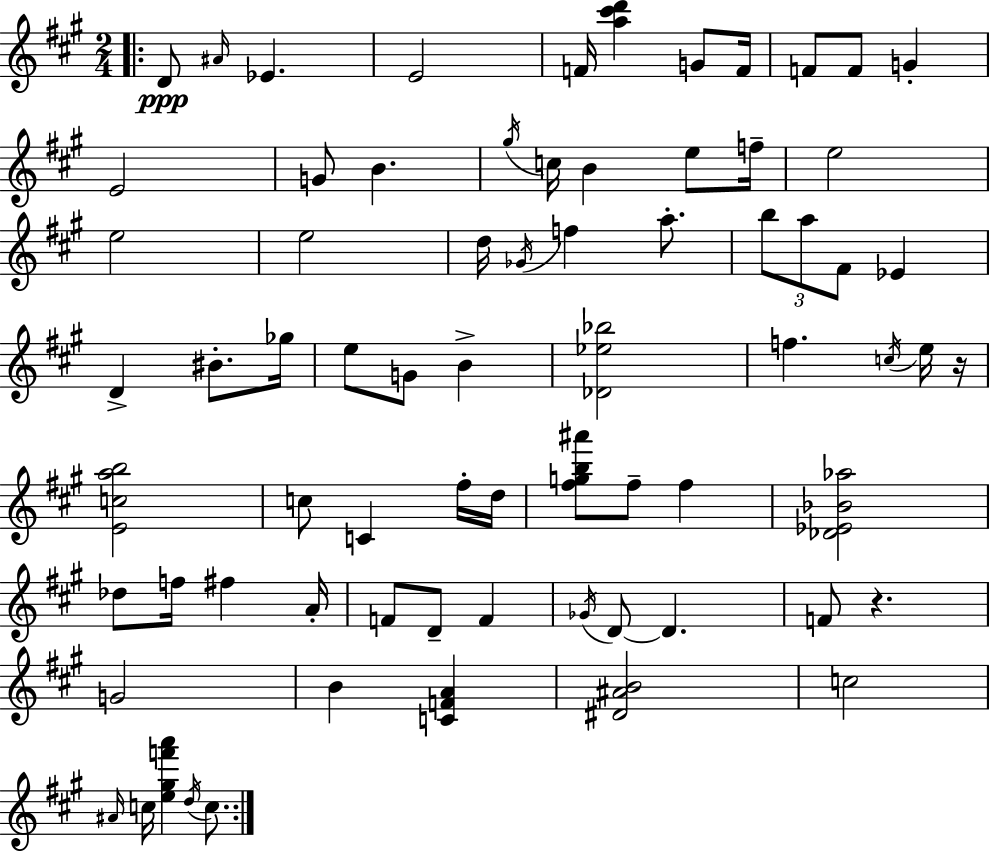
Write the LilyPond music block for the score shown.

{
  \clef treble
  \numericTimeSignature
  \time 2/4
  \key a \major
  \repeat volta 2 { \bar ".|:" d'8\ppp \grace { ais'16 } ees'4. | e'2 | f'16 <a'' cis''' d'''>4 g'8 f'16 | f'8 f'8 g'4-. | \break e'2 | g'8 b'4. | \acciaccatura { gis''16 } c''16 b'4 e''8 f''16-- | e''2 | \break e''2 | e''2 | d''16 \acciaccatura { ges'16 } f''4 a''8.-. | \tuplet 3/2 { b''8 a''8 fis'8 } ees'4 | \break d'4-> bis'8.-. ges''16 | e''8 g'8 b'4-> | <des' ees'' bes''>2 | f''4. \acciaccatura { c''16 } e''16 r16 | \break <e' c'' a'' b''>2 | c''8 c'4 fis''16-. d''16 | <fis'' g'' b'' ais'''>8 fis''8-- fis''4 | <des' ees' bes' aes''>2 | \break des''8 f''16 fis''4 a'16-. | f'8 d'8-- f'4 | \acciaccatura { ges'16 } d'8~ d'4. | f'8 r4. | \break g'2 | b'4 <c' f' a'>4 | <dis' ais' b'>2 | c''2 | \break \grace { ais'16 } c''16 <e'' gis'' f''' a'''>4 \acciaccatura { d''16 } c''8. | }
}